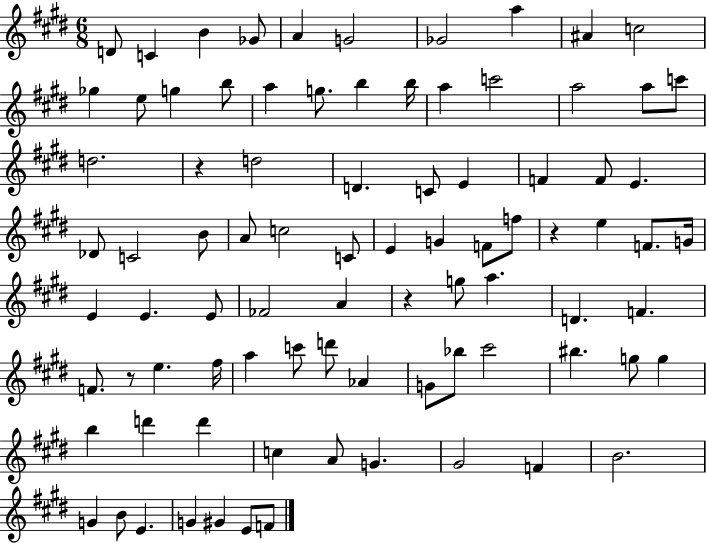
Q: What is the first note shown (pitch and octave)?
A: D4